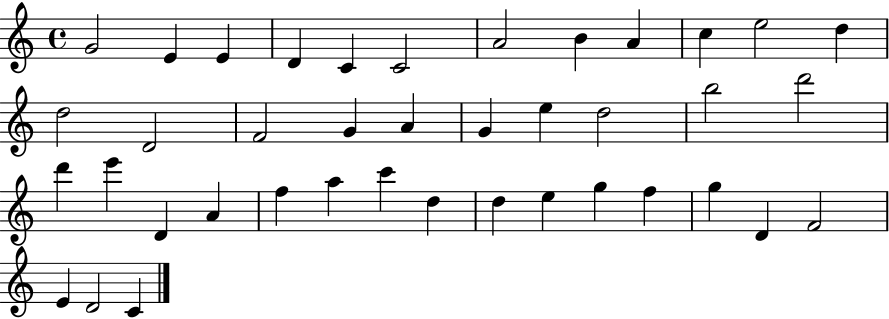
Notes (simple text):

G4/h E4/q E4/q D4/q C4/q C4/h A4/h B4/q A4/q C5/q E5/h D5/q D5/h D4/h F4/h G4/q A4/q G4/q E5/q D5/h B5/h D6/h D6/q E6/q D4/q A4/q F5/q A5/q C6/q D5/q D5/q E5/q G5/q F5/q G5/q D4/q F4/h E4/q D4/h C4/q